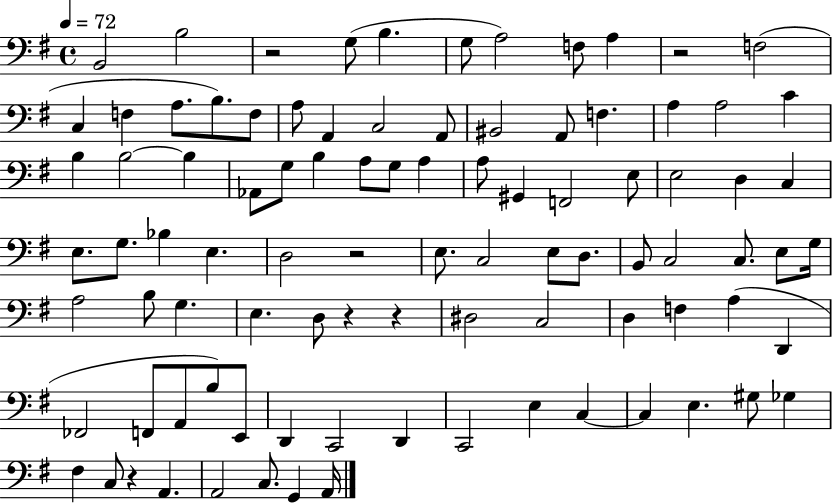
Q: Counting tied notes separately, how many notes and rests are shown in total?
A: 93